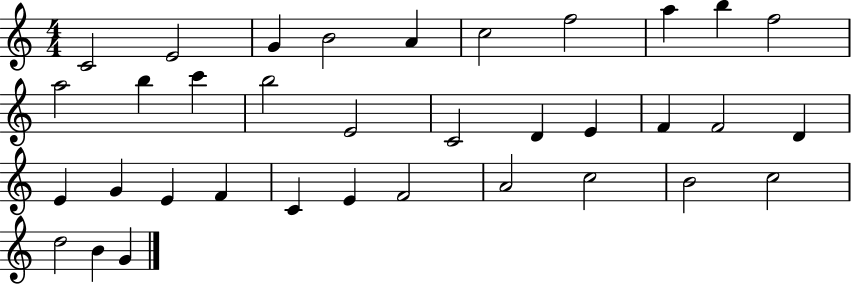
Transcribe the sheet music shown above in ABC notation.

X:1
T:
M:4/4
L:1/8
K:C
C4 E4 | G2 B4 A2 | c4 f4 | a2 b2 f4 |
a4 b2 c'2 | b4 E4 | C4 D2 E2 | F2 F4 D2 |
E2 G2 E2 F2 | C2 E2 F4 | A4 c4 | B4 c4 |
d4 B2 G2 |]